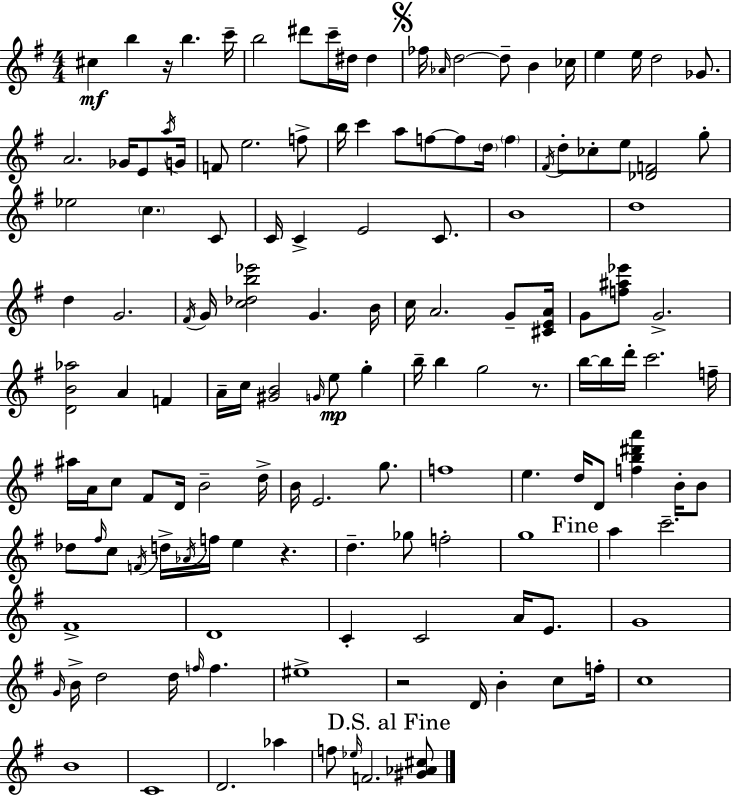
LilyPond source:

{
  \clef treble
  \numericTimeSignature
  \time 4/4
  \key e \minor
  cis''4\mf b''4 r16 b''4. c'''16-- | b''2 dis'''8 c'''16-- dis''16 dis''4 | \mark \markup { \musicglyph "scripts.segno" } fes''16 \grace { aes'16 } d''2~ d''8-- b'4 ces''16 | e''4 e''16 d''2 ges'8. | \break a'2. ges'16 e'8 \acciaccatura { a''16 } g'16 | f'8 e''2. f''8-> | b''16 c'''4 a''8 f''8~ f''8 \parenthesize d''16 \parenthesize f''4 | \acciaccatura { fis'16 } d''8-. ces''8-. e''8 <des' f'>2 g''8-. | \break ees''2 \parenthesize c''4. c'8 | c'16 c'4-> e'2 c'8. | b'1 | d''1 | \break d''4 g'2. | \acciaccatura { fis'16 } g'16 <c'' des'' b'' ees'''>2 g'4. b'16 | c''16 a'2. g'8-- <cis' e' a'>16 | g'8 <f'' ais'' ees'''>8 g'2.-> | \break <d' b' aes''>2 a'4 f'4 | a'16-- c''16 <gis' b'>2 \grace { g'16 } e''8\mp g''4-. | b''16-- b''4 g''2 r8. | b''16~ b''16 d'''16-. c'''2. f''16-- | \break ais''16 a'16 c''8 fis'8 d'16 b'2-- d''16-> | b'16 e'2. g''8. | f''1 | e''4. d''16 d'8 <f'' b'' dis''' a'''>4 b'16-. b'8 | \break des''8 \grace { fis''16 } c''8 \acciaccatura { f'16 } d''16-> \acciaccatura { aes'16 } f''16 e''4 r4. | d''4.-- ges''8 f''2-. | g''1 | \once \override Score.RehearsalMark.break-visibility = #begin-of-line-invisible \once \override Score.RehearsalMark.self-alignment-X = #RIGHT \mark "Fine" a''4 c'''2.-- | \break fis'1-> | d'1 | c'4-. c'2 a'16 e'8. | g'1 | \break \grace { g'16 } b'16-> d''2 d''16 \grace { f''16 } f''4. | eis''1-> | r2 d'16 b'4-. c''8 f''16-. | c''1 | \break b'1 | c'1 | d'2. aes''4 | f''8 \grace { ees''16 } f'2. <gis' aes' cis''>8 | \break \once \override Score.RehearsalMark.break-visibility = #begin-of-line-invisible \once \override Score.RehearsalMark.self-alignment-X = #RIGHT \mark "D.S. al Fine" \bar "|."
}